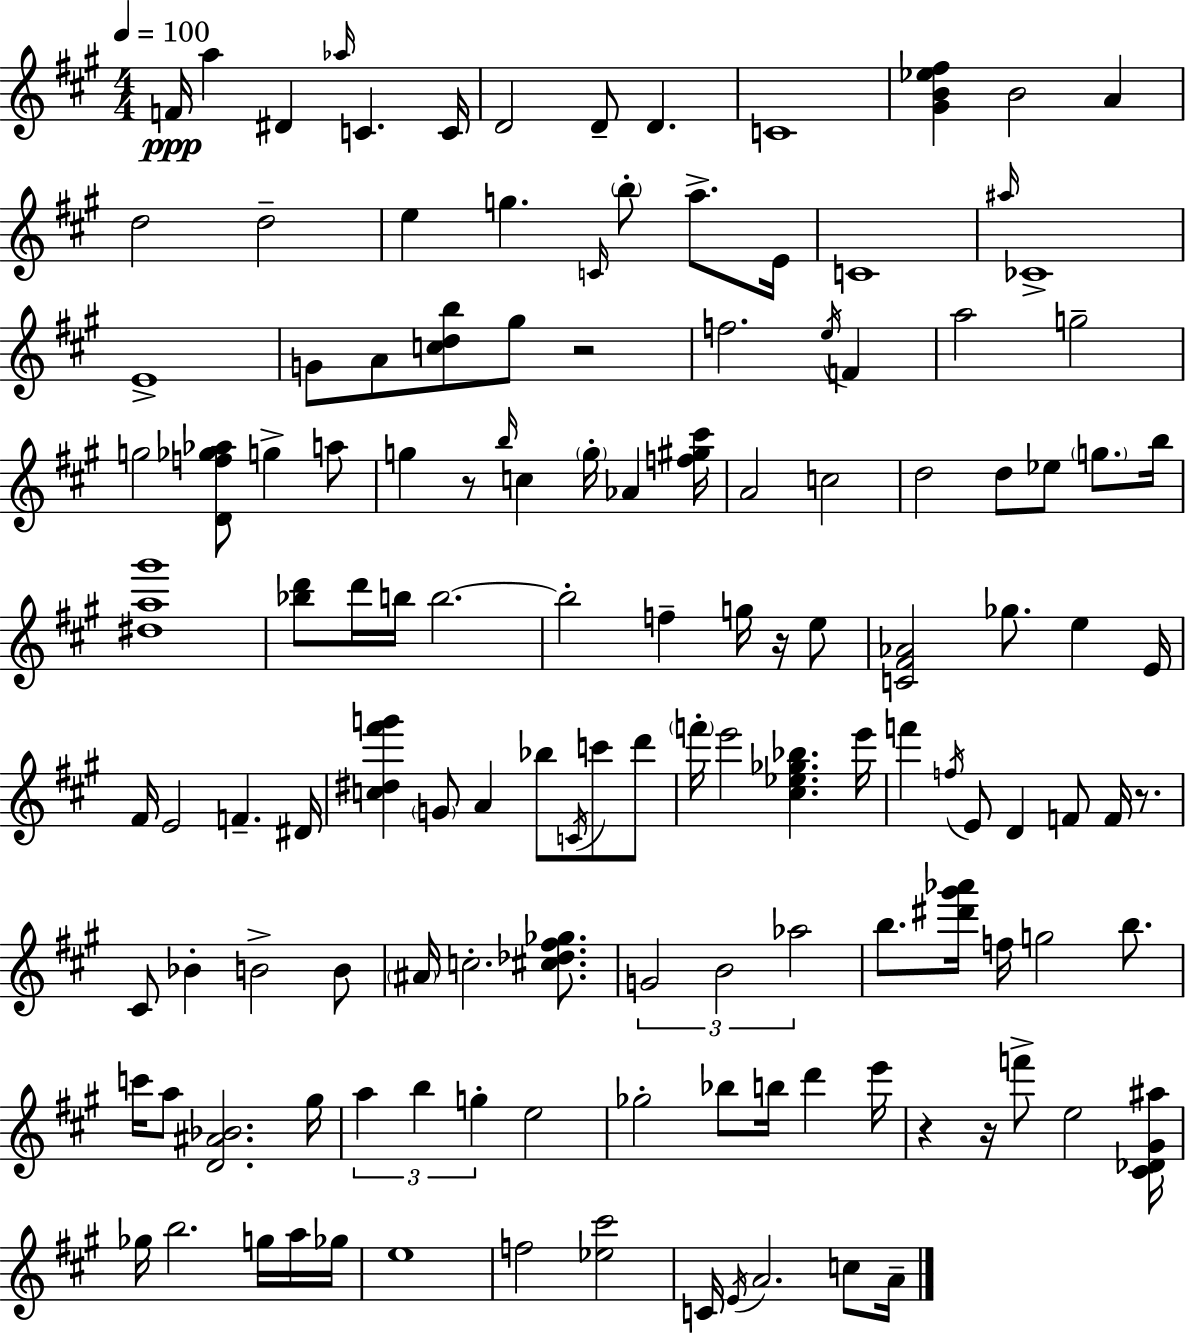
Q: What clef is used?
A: treble